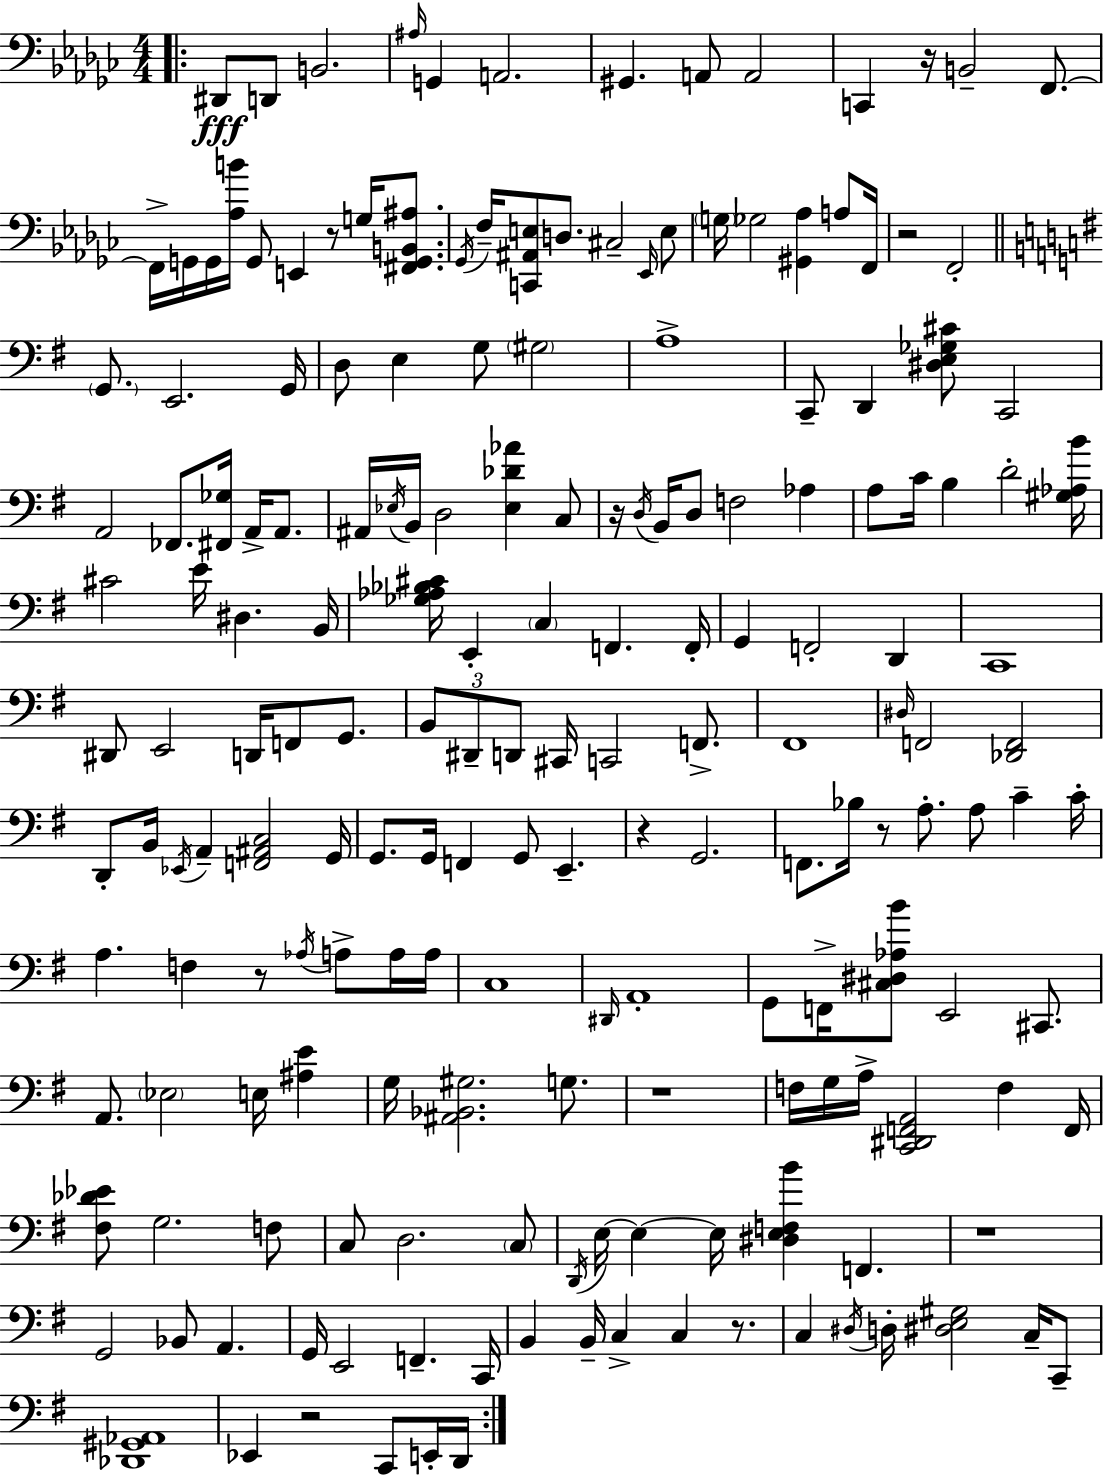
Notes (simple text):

D#2/e D2/e B2/h. {A#3/s} G2/q A2/h. G#2/q. A2/e A2/h C2/q R/s B2/h F2/e. F2/s G2/s G2/s [Ab3,B4]/s G2/e E2/q R/e G3/s [F#2,G2,B2,A#3]/e. {Gb2/s} F3/s [C2,A#2,E3]/e D3/e. C#3/h {Eb2/s} E3/e G3/s Gb3/h [G#2,Ab3]/q A3/e F2/s R/h F2/h G2/e. E2/h. G2/s D3/e E3/q G3/e G#3/h A3/w C2/e D2/q [D#3,E3,Gb3,C#4]/e C2/h A2/h Fb2/e. [F#2,Gb3]/s A2/s A2/e. A#2/s {Eb3/s} B2/s D3/h [Eb3,Db4,Ab4]/q C3/e R/s {D3/s} B2/s D3/e F3/h Ab3/q A3/e C4/s B3/q D4/h [G#3,Ab3,B4]/s C#4/h E4/s D#3/q. B2/s [Gb3,Ab3,Bb3,C#4]/s E2/q C3/q F2/q. F2/s G2/q F2/h D2/q C2/w D#2/e E2/h D2/s F2/e G2/e. 3(B2/e D#2/e D2/e) C#2/s C2/h F2/e. F#2/w {D#3/s} F2/h [Db2,F2]/h D2/e B2/s {Eb2/s} A2/q [F2,A#2,C3]/h G2/s G2/e. G2/s F2/q G2/e E2/q. R/q G2/h. F2/e. Bb3/s R/e A3/e. A3/e C4/q C4/s A3/q. F3/q R/e {Ab3/s} A3/e A3/s A3/s C3/w {D#2/s} A2/w G2/e F2/s [C#3,D#3,Ab3,B4]/e E2/h C#2/e. A2/e. Eb3/h E3/s [A#3,E4]/q G3/s [A#2,Bb2,G#3]/h. G3/e. R/w F3/s G3/s A3/s [C2,D#2,F2,A2]/h F3/q F2/s [F#3,Db4,Eb4]/e G3/h. F3/e C3/e D3/h. C3/e {D2/s} E3/s E3/q E3/s [D#3,E3,F3,B4]/q F2/q. R/w G2/h Bb2/e A2/q. G2/s E2/h F2/q. C2/s B2/q B2/s C3/q C3/q R/e. C3/q {D#3/s} D3/s [D#3,E3,G#3]/h C3/s C2/e [Db2,G#2,Ab2]/w Eb2/q R/h C2/e E2/s D2/s